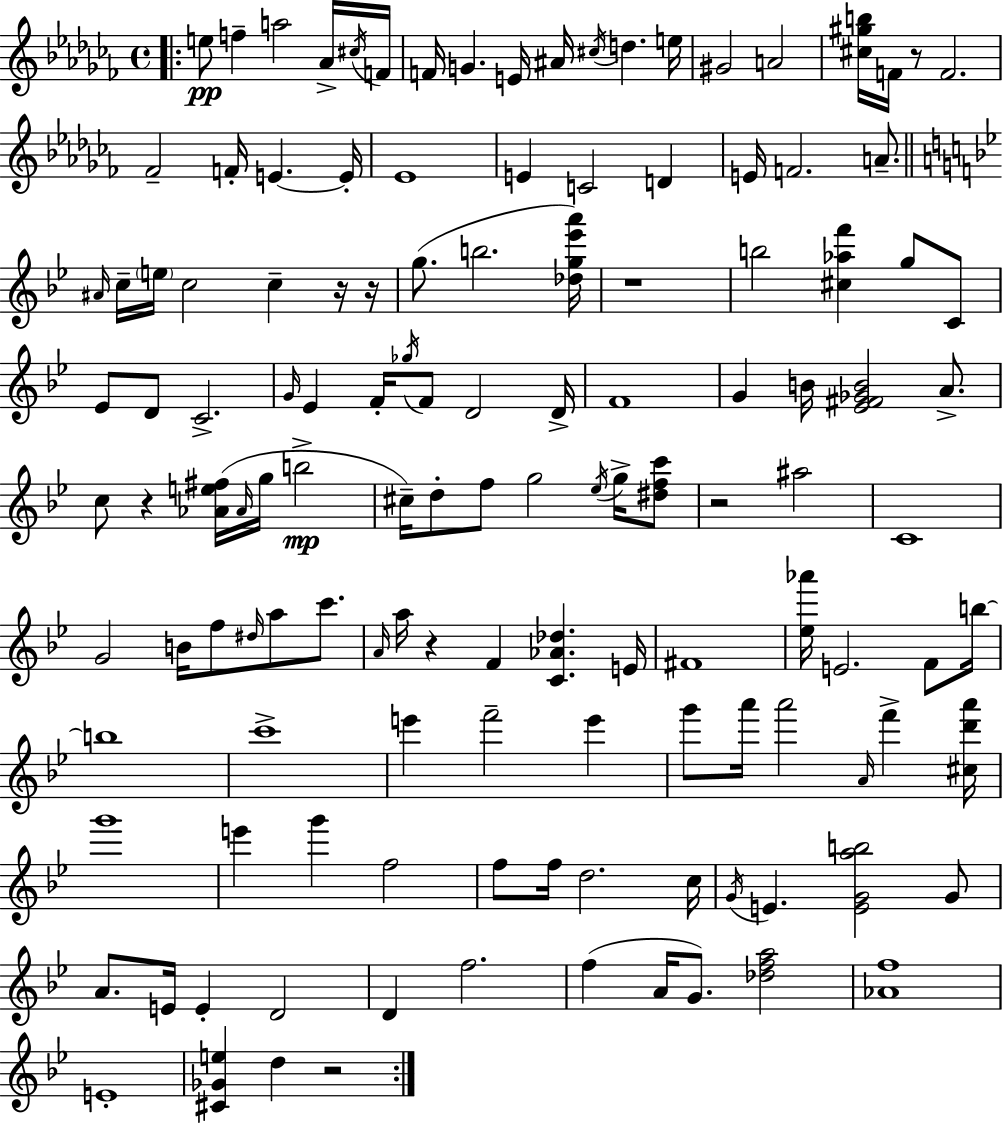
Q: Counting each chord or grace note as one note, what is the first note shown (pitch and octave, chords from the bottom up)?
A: E5